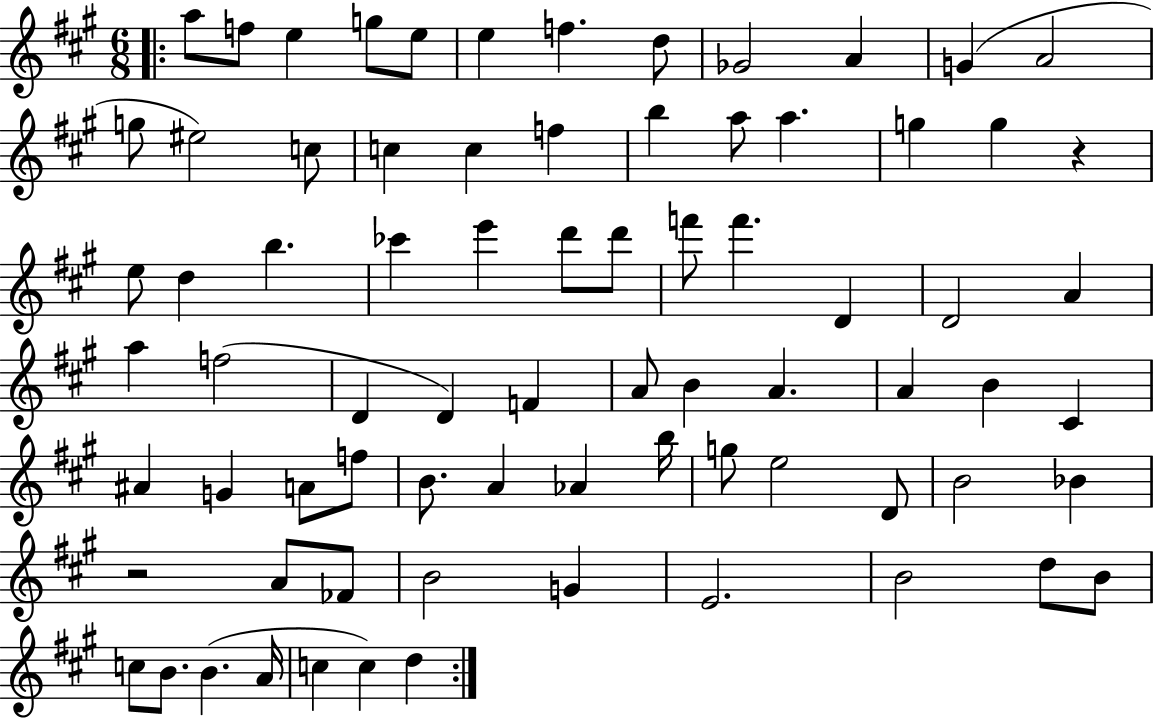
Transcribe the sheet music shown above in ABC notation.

X:1
T:
M:6/8
L:1/8
K:A
|: a =f e2 =g e | e2 =f3 d | _G4 A2 | (=G2 A4 |
=g ^e4) =c | =c2 =c2 =f2 | b2 a a3 | =g2 =g2 z2 |
e d2 b3 | _c'2 e'2 d' d' | =f' =f'3 D2 | D4 A2 |
a2 (=f4 | D2 D2) =F2 | A B2 A3 | A2 B2 C2 |
^A2 =G2 =A =f | B3/2 A2 _A2 b/2 | =g e4 D | B4 _B2 |
z4 A _F | B4 =G2 | E6 | B4 d B |
=c B3/2 (B3 A/2 | =c2 =c2) d2 :|